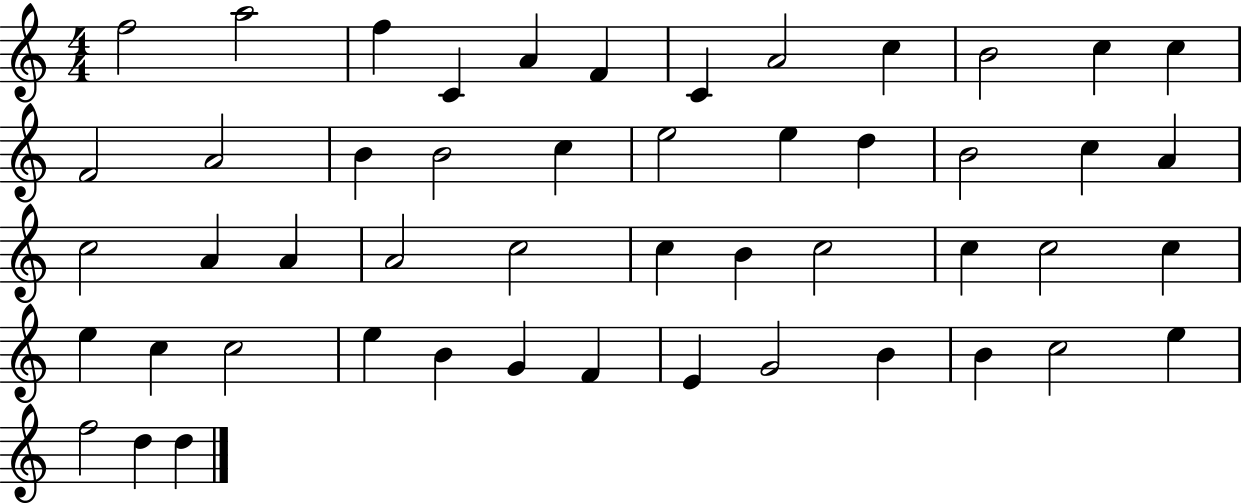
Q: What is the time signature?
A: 4/4